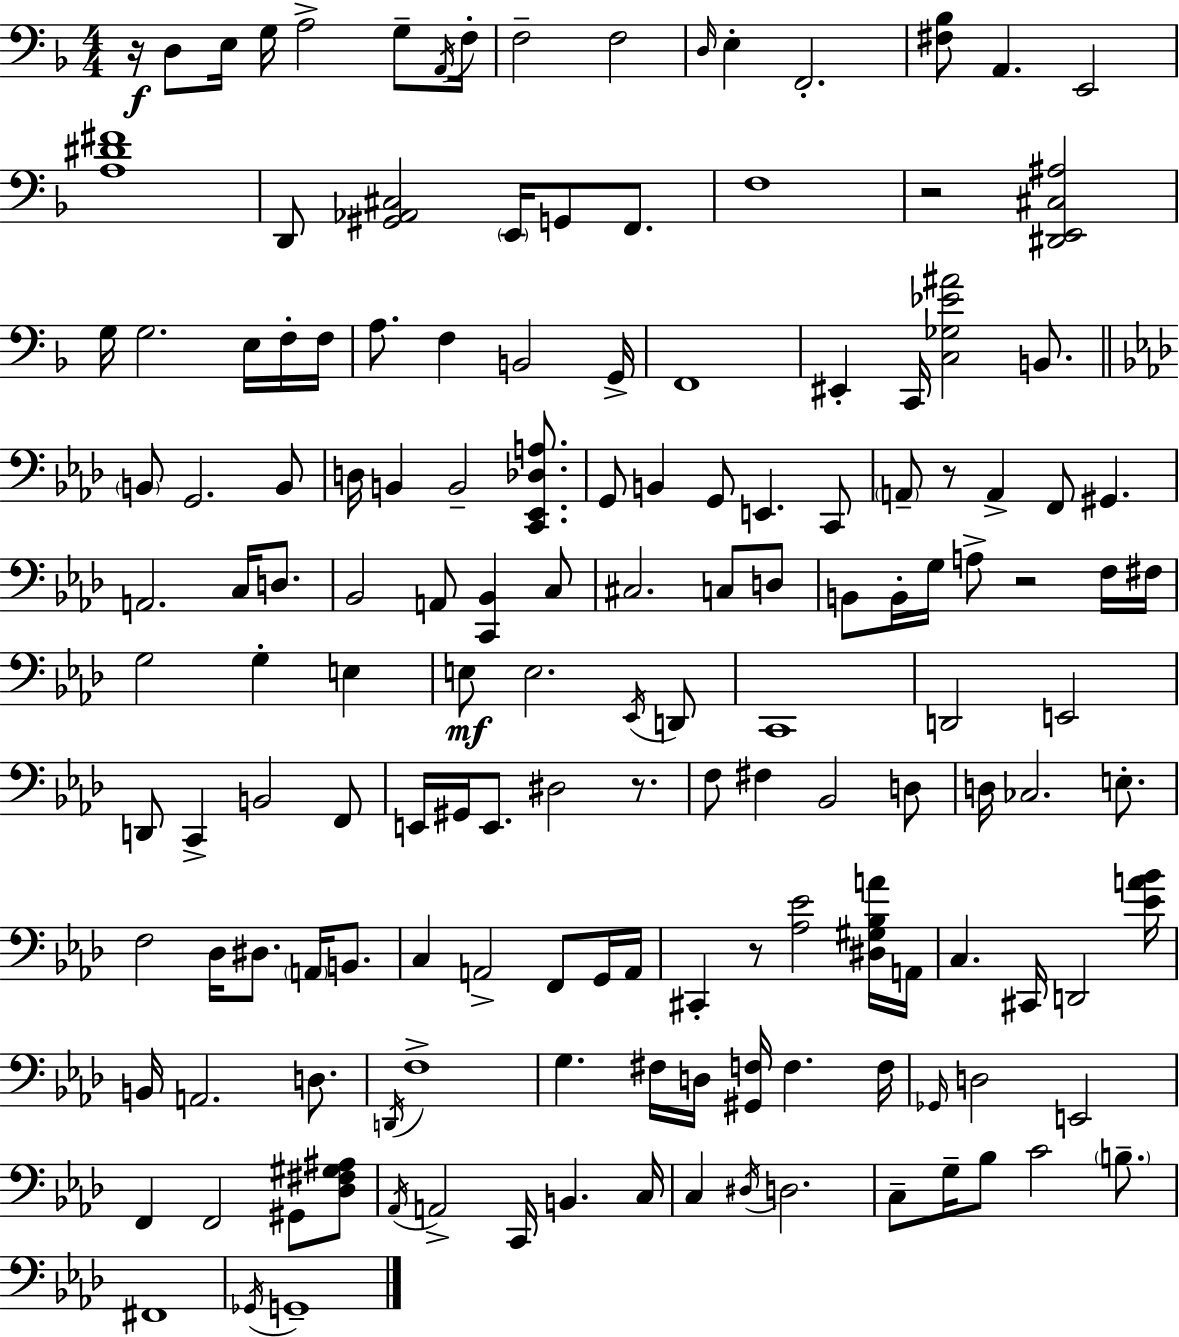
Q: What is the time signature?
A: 4/4